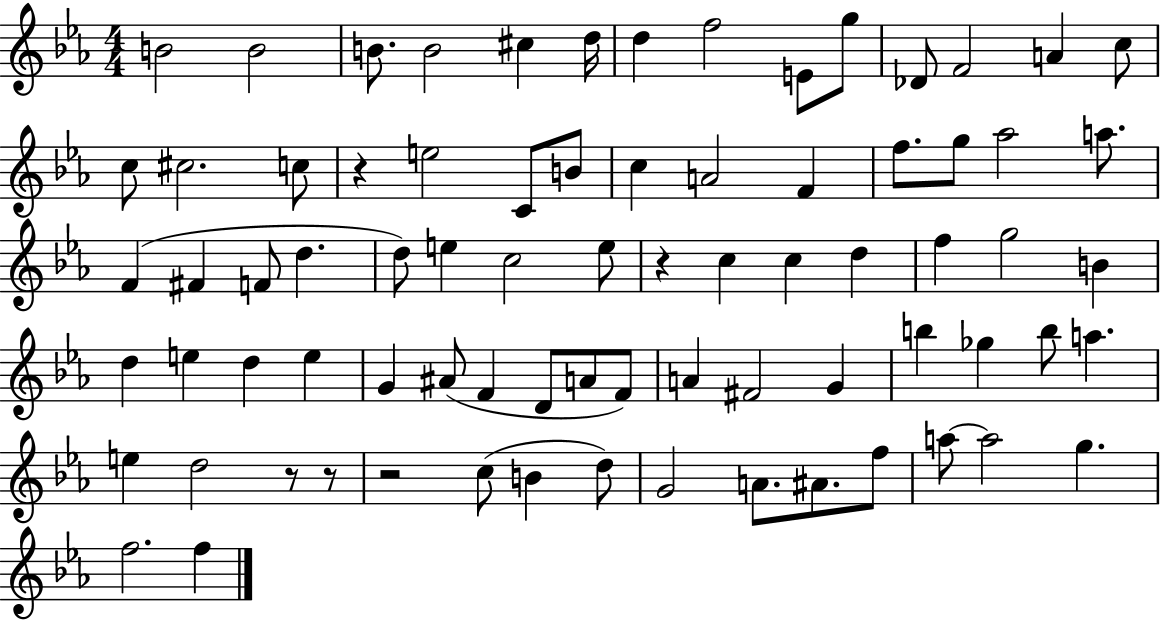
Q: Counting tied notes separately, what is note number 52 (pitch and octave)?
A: A4